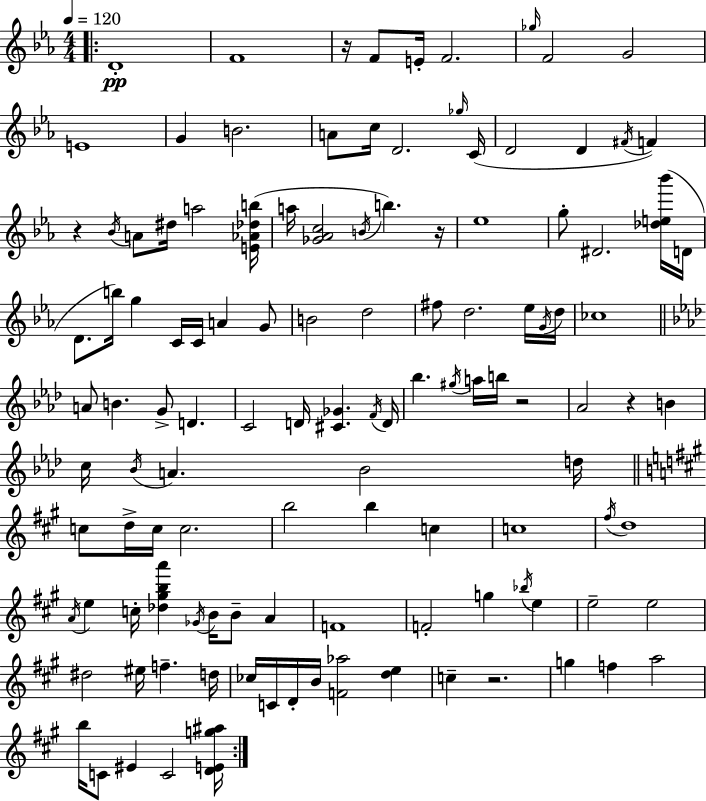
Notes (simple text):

D4/w F4/w R/s F4/e E4/s F4/h. {Gb5/s} F4/h G4/h E4/w G4/q B4/h. A4/e C5/s D4/h. {Gb5/s} C4/s D4/h D4/q {F#4/s} F4/q R/q {Bb4/s} A4/e D#5/s A5/h [E4,Ab4,Db5,B5]/s A5/s [Gb4,Ab4,C5]/h {B4/s} B5/q. R/s Eb5/w G5/e D#4/h. [Db5,E5,Bb6]/s D4/s D4/e. B5/s G5/q C4/s C4/s A4/q G4/e B4/h D5/h F#5/e D5/h. Eb5/s {G4/s} D5/s Cb5/w A4/e B4/q. G4/e D4/q. C4/h D4/s [C#4,Gb4]/q. {F4/s} D4/s Bb5/q. {G#5/s} A5/s B5/s R/h Ab4/h R/q B4/q C5/s {Bb4/s} A4/q. Bb4/h D5/s C5/e D5/s C5/s C5/h. B5/h B5/q C5/q C5/w {F#5/s} D5/w {A4/s} E5/q C5/s [Db5,G#5,B5,A6]/q {Gb4/s} B4/s B4/e A4/q F4/w F4/h G5/q {Bb5/s} E5/q E5/h E5/h D#5/h E#5/s F5/q. D5/s Cb5/s C4/s D4/s B4/s [F4,Ab5]/h [D5,E5]/q C5/q R/h. G5/q F5/q A5/h B5/s C4/e E#4/q C4/h [D4,E4,G5,A#5]/s